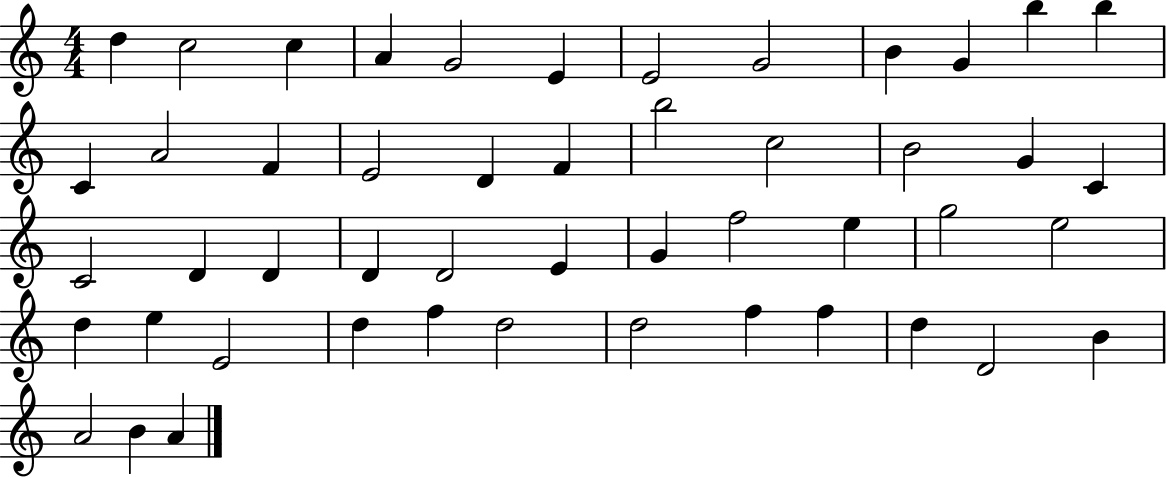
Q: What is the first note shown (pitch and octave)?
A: D5